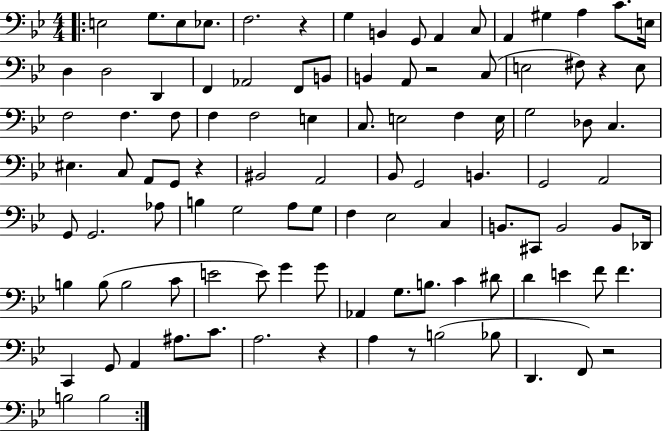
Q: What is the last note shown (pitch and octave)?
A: B3